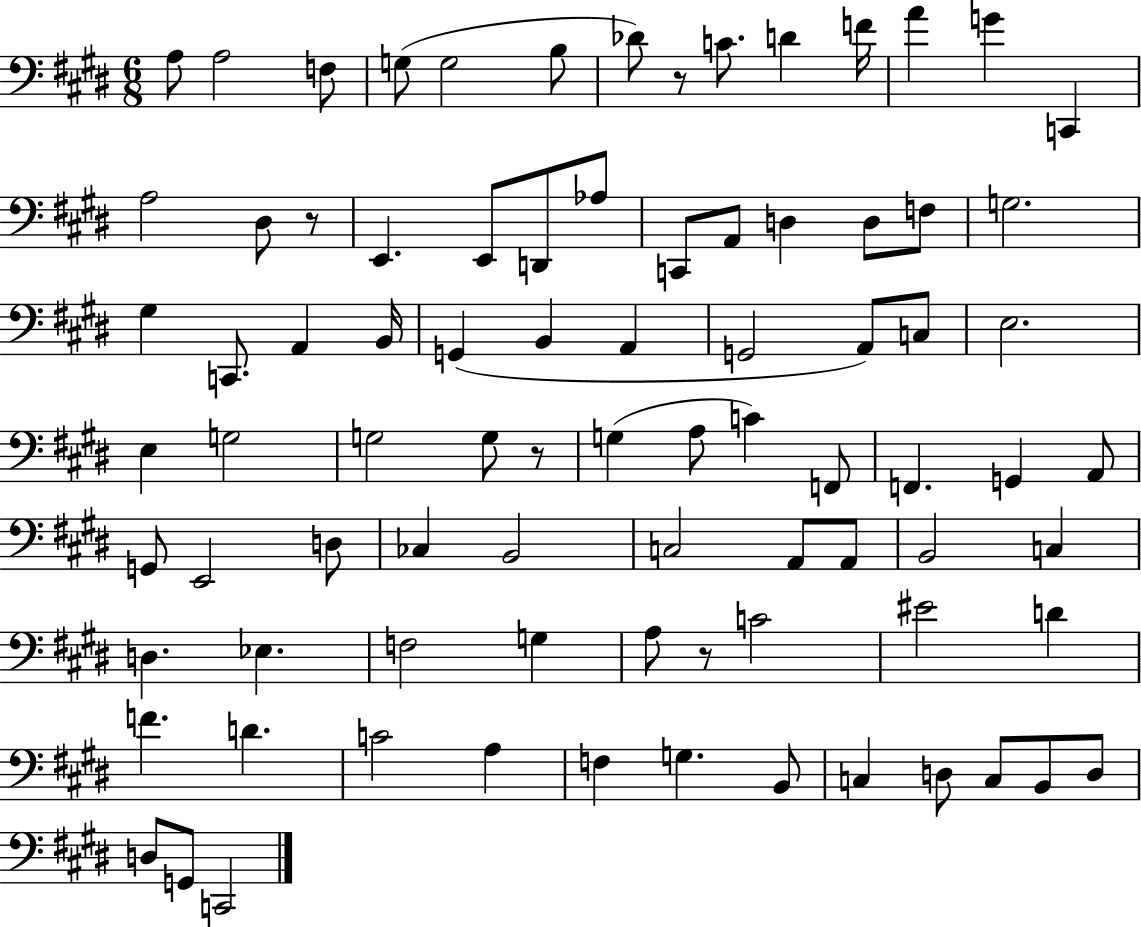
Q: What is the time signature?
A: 6/8